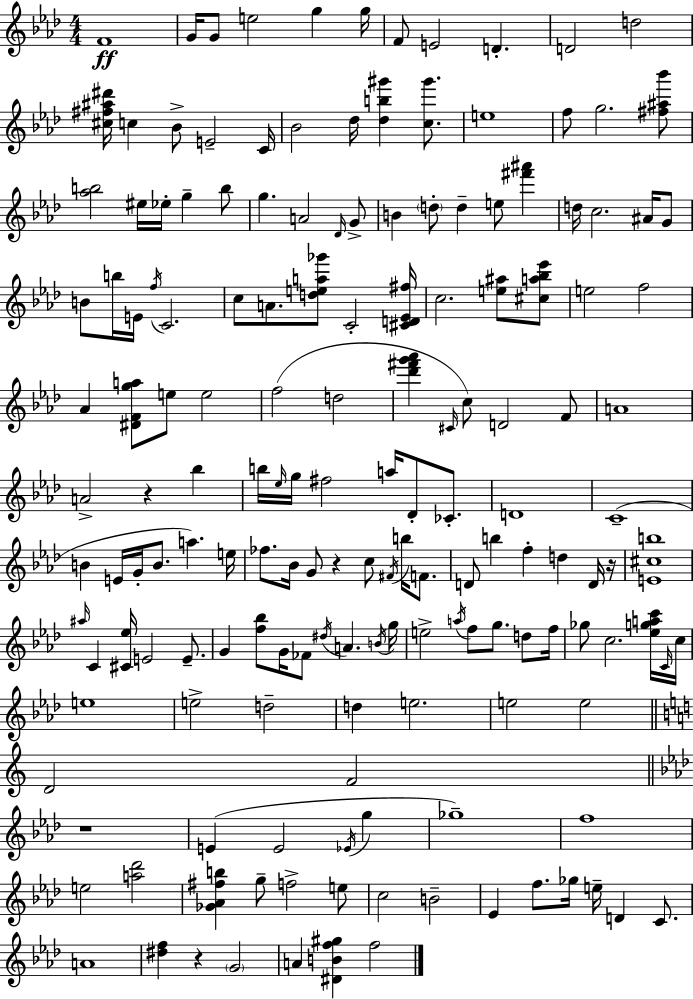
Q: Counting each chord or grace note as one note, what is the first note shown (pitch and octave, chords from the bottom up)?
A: F4